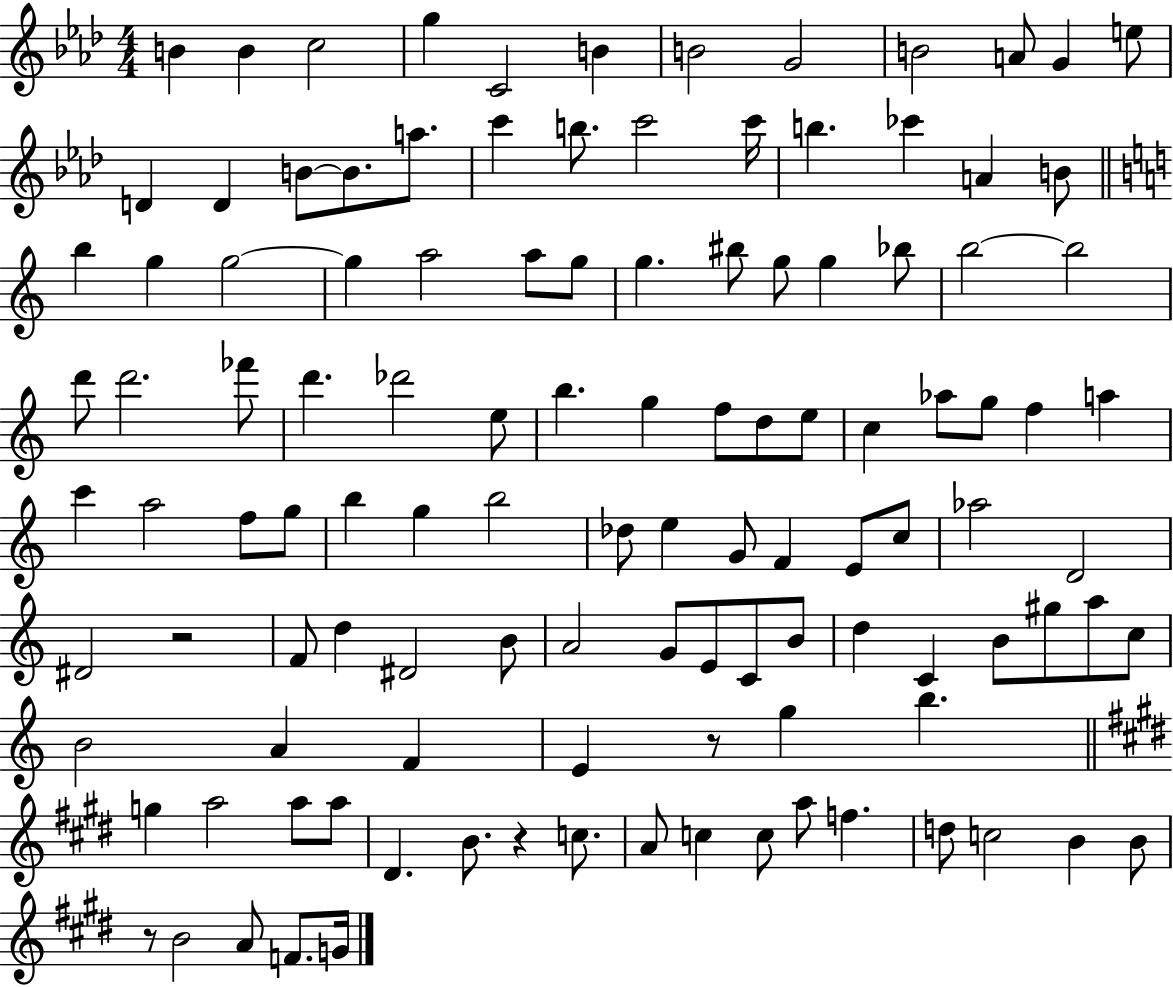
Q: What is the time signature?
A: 4/4